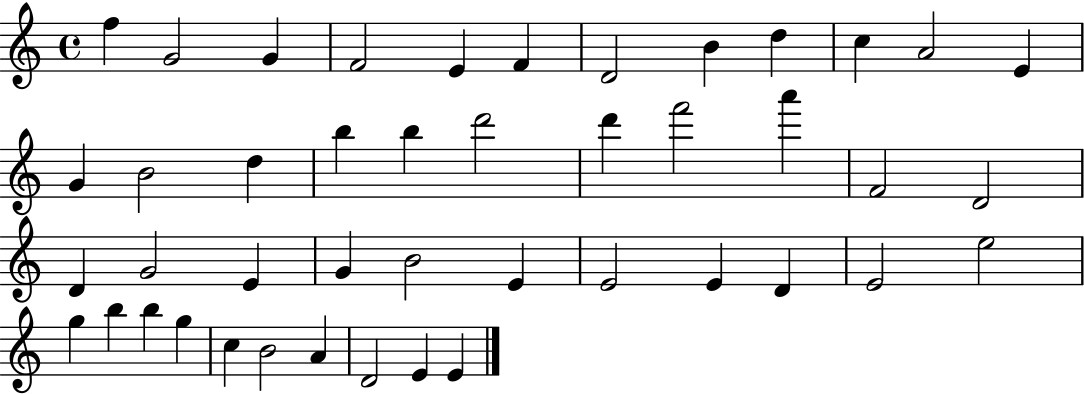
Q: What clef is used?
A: treble